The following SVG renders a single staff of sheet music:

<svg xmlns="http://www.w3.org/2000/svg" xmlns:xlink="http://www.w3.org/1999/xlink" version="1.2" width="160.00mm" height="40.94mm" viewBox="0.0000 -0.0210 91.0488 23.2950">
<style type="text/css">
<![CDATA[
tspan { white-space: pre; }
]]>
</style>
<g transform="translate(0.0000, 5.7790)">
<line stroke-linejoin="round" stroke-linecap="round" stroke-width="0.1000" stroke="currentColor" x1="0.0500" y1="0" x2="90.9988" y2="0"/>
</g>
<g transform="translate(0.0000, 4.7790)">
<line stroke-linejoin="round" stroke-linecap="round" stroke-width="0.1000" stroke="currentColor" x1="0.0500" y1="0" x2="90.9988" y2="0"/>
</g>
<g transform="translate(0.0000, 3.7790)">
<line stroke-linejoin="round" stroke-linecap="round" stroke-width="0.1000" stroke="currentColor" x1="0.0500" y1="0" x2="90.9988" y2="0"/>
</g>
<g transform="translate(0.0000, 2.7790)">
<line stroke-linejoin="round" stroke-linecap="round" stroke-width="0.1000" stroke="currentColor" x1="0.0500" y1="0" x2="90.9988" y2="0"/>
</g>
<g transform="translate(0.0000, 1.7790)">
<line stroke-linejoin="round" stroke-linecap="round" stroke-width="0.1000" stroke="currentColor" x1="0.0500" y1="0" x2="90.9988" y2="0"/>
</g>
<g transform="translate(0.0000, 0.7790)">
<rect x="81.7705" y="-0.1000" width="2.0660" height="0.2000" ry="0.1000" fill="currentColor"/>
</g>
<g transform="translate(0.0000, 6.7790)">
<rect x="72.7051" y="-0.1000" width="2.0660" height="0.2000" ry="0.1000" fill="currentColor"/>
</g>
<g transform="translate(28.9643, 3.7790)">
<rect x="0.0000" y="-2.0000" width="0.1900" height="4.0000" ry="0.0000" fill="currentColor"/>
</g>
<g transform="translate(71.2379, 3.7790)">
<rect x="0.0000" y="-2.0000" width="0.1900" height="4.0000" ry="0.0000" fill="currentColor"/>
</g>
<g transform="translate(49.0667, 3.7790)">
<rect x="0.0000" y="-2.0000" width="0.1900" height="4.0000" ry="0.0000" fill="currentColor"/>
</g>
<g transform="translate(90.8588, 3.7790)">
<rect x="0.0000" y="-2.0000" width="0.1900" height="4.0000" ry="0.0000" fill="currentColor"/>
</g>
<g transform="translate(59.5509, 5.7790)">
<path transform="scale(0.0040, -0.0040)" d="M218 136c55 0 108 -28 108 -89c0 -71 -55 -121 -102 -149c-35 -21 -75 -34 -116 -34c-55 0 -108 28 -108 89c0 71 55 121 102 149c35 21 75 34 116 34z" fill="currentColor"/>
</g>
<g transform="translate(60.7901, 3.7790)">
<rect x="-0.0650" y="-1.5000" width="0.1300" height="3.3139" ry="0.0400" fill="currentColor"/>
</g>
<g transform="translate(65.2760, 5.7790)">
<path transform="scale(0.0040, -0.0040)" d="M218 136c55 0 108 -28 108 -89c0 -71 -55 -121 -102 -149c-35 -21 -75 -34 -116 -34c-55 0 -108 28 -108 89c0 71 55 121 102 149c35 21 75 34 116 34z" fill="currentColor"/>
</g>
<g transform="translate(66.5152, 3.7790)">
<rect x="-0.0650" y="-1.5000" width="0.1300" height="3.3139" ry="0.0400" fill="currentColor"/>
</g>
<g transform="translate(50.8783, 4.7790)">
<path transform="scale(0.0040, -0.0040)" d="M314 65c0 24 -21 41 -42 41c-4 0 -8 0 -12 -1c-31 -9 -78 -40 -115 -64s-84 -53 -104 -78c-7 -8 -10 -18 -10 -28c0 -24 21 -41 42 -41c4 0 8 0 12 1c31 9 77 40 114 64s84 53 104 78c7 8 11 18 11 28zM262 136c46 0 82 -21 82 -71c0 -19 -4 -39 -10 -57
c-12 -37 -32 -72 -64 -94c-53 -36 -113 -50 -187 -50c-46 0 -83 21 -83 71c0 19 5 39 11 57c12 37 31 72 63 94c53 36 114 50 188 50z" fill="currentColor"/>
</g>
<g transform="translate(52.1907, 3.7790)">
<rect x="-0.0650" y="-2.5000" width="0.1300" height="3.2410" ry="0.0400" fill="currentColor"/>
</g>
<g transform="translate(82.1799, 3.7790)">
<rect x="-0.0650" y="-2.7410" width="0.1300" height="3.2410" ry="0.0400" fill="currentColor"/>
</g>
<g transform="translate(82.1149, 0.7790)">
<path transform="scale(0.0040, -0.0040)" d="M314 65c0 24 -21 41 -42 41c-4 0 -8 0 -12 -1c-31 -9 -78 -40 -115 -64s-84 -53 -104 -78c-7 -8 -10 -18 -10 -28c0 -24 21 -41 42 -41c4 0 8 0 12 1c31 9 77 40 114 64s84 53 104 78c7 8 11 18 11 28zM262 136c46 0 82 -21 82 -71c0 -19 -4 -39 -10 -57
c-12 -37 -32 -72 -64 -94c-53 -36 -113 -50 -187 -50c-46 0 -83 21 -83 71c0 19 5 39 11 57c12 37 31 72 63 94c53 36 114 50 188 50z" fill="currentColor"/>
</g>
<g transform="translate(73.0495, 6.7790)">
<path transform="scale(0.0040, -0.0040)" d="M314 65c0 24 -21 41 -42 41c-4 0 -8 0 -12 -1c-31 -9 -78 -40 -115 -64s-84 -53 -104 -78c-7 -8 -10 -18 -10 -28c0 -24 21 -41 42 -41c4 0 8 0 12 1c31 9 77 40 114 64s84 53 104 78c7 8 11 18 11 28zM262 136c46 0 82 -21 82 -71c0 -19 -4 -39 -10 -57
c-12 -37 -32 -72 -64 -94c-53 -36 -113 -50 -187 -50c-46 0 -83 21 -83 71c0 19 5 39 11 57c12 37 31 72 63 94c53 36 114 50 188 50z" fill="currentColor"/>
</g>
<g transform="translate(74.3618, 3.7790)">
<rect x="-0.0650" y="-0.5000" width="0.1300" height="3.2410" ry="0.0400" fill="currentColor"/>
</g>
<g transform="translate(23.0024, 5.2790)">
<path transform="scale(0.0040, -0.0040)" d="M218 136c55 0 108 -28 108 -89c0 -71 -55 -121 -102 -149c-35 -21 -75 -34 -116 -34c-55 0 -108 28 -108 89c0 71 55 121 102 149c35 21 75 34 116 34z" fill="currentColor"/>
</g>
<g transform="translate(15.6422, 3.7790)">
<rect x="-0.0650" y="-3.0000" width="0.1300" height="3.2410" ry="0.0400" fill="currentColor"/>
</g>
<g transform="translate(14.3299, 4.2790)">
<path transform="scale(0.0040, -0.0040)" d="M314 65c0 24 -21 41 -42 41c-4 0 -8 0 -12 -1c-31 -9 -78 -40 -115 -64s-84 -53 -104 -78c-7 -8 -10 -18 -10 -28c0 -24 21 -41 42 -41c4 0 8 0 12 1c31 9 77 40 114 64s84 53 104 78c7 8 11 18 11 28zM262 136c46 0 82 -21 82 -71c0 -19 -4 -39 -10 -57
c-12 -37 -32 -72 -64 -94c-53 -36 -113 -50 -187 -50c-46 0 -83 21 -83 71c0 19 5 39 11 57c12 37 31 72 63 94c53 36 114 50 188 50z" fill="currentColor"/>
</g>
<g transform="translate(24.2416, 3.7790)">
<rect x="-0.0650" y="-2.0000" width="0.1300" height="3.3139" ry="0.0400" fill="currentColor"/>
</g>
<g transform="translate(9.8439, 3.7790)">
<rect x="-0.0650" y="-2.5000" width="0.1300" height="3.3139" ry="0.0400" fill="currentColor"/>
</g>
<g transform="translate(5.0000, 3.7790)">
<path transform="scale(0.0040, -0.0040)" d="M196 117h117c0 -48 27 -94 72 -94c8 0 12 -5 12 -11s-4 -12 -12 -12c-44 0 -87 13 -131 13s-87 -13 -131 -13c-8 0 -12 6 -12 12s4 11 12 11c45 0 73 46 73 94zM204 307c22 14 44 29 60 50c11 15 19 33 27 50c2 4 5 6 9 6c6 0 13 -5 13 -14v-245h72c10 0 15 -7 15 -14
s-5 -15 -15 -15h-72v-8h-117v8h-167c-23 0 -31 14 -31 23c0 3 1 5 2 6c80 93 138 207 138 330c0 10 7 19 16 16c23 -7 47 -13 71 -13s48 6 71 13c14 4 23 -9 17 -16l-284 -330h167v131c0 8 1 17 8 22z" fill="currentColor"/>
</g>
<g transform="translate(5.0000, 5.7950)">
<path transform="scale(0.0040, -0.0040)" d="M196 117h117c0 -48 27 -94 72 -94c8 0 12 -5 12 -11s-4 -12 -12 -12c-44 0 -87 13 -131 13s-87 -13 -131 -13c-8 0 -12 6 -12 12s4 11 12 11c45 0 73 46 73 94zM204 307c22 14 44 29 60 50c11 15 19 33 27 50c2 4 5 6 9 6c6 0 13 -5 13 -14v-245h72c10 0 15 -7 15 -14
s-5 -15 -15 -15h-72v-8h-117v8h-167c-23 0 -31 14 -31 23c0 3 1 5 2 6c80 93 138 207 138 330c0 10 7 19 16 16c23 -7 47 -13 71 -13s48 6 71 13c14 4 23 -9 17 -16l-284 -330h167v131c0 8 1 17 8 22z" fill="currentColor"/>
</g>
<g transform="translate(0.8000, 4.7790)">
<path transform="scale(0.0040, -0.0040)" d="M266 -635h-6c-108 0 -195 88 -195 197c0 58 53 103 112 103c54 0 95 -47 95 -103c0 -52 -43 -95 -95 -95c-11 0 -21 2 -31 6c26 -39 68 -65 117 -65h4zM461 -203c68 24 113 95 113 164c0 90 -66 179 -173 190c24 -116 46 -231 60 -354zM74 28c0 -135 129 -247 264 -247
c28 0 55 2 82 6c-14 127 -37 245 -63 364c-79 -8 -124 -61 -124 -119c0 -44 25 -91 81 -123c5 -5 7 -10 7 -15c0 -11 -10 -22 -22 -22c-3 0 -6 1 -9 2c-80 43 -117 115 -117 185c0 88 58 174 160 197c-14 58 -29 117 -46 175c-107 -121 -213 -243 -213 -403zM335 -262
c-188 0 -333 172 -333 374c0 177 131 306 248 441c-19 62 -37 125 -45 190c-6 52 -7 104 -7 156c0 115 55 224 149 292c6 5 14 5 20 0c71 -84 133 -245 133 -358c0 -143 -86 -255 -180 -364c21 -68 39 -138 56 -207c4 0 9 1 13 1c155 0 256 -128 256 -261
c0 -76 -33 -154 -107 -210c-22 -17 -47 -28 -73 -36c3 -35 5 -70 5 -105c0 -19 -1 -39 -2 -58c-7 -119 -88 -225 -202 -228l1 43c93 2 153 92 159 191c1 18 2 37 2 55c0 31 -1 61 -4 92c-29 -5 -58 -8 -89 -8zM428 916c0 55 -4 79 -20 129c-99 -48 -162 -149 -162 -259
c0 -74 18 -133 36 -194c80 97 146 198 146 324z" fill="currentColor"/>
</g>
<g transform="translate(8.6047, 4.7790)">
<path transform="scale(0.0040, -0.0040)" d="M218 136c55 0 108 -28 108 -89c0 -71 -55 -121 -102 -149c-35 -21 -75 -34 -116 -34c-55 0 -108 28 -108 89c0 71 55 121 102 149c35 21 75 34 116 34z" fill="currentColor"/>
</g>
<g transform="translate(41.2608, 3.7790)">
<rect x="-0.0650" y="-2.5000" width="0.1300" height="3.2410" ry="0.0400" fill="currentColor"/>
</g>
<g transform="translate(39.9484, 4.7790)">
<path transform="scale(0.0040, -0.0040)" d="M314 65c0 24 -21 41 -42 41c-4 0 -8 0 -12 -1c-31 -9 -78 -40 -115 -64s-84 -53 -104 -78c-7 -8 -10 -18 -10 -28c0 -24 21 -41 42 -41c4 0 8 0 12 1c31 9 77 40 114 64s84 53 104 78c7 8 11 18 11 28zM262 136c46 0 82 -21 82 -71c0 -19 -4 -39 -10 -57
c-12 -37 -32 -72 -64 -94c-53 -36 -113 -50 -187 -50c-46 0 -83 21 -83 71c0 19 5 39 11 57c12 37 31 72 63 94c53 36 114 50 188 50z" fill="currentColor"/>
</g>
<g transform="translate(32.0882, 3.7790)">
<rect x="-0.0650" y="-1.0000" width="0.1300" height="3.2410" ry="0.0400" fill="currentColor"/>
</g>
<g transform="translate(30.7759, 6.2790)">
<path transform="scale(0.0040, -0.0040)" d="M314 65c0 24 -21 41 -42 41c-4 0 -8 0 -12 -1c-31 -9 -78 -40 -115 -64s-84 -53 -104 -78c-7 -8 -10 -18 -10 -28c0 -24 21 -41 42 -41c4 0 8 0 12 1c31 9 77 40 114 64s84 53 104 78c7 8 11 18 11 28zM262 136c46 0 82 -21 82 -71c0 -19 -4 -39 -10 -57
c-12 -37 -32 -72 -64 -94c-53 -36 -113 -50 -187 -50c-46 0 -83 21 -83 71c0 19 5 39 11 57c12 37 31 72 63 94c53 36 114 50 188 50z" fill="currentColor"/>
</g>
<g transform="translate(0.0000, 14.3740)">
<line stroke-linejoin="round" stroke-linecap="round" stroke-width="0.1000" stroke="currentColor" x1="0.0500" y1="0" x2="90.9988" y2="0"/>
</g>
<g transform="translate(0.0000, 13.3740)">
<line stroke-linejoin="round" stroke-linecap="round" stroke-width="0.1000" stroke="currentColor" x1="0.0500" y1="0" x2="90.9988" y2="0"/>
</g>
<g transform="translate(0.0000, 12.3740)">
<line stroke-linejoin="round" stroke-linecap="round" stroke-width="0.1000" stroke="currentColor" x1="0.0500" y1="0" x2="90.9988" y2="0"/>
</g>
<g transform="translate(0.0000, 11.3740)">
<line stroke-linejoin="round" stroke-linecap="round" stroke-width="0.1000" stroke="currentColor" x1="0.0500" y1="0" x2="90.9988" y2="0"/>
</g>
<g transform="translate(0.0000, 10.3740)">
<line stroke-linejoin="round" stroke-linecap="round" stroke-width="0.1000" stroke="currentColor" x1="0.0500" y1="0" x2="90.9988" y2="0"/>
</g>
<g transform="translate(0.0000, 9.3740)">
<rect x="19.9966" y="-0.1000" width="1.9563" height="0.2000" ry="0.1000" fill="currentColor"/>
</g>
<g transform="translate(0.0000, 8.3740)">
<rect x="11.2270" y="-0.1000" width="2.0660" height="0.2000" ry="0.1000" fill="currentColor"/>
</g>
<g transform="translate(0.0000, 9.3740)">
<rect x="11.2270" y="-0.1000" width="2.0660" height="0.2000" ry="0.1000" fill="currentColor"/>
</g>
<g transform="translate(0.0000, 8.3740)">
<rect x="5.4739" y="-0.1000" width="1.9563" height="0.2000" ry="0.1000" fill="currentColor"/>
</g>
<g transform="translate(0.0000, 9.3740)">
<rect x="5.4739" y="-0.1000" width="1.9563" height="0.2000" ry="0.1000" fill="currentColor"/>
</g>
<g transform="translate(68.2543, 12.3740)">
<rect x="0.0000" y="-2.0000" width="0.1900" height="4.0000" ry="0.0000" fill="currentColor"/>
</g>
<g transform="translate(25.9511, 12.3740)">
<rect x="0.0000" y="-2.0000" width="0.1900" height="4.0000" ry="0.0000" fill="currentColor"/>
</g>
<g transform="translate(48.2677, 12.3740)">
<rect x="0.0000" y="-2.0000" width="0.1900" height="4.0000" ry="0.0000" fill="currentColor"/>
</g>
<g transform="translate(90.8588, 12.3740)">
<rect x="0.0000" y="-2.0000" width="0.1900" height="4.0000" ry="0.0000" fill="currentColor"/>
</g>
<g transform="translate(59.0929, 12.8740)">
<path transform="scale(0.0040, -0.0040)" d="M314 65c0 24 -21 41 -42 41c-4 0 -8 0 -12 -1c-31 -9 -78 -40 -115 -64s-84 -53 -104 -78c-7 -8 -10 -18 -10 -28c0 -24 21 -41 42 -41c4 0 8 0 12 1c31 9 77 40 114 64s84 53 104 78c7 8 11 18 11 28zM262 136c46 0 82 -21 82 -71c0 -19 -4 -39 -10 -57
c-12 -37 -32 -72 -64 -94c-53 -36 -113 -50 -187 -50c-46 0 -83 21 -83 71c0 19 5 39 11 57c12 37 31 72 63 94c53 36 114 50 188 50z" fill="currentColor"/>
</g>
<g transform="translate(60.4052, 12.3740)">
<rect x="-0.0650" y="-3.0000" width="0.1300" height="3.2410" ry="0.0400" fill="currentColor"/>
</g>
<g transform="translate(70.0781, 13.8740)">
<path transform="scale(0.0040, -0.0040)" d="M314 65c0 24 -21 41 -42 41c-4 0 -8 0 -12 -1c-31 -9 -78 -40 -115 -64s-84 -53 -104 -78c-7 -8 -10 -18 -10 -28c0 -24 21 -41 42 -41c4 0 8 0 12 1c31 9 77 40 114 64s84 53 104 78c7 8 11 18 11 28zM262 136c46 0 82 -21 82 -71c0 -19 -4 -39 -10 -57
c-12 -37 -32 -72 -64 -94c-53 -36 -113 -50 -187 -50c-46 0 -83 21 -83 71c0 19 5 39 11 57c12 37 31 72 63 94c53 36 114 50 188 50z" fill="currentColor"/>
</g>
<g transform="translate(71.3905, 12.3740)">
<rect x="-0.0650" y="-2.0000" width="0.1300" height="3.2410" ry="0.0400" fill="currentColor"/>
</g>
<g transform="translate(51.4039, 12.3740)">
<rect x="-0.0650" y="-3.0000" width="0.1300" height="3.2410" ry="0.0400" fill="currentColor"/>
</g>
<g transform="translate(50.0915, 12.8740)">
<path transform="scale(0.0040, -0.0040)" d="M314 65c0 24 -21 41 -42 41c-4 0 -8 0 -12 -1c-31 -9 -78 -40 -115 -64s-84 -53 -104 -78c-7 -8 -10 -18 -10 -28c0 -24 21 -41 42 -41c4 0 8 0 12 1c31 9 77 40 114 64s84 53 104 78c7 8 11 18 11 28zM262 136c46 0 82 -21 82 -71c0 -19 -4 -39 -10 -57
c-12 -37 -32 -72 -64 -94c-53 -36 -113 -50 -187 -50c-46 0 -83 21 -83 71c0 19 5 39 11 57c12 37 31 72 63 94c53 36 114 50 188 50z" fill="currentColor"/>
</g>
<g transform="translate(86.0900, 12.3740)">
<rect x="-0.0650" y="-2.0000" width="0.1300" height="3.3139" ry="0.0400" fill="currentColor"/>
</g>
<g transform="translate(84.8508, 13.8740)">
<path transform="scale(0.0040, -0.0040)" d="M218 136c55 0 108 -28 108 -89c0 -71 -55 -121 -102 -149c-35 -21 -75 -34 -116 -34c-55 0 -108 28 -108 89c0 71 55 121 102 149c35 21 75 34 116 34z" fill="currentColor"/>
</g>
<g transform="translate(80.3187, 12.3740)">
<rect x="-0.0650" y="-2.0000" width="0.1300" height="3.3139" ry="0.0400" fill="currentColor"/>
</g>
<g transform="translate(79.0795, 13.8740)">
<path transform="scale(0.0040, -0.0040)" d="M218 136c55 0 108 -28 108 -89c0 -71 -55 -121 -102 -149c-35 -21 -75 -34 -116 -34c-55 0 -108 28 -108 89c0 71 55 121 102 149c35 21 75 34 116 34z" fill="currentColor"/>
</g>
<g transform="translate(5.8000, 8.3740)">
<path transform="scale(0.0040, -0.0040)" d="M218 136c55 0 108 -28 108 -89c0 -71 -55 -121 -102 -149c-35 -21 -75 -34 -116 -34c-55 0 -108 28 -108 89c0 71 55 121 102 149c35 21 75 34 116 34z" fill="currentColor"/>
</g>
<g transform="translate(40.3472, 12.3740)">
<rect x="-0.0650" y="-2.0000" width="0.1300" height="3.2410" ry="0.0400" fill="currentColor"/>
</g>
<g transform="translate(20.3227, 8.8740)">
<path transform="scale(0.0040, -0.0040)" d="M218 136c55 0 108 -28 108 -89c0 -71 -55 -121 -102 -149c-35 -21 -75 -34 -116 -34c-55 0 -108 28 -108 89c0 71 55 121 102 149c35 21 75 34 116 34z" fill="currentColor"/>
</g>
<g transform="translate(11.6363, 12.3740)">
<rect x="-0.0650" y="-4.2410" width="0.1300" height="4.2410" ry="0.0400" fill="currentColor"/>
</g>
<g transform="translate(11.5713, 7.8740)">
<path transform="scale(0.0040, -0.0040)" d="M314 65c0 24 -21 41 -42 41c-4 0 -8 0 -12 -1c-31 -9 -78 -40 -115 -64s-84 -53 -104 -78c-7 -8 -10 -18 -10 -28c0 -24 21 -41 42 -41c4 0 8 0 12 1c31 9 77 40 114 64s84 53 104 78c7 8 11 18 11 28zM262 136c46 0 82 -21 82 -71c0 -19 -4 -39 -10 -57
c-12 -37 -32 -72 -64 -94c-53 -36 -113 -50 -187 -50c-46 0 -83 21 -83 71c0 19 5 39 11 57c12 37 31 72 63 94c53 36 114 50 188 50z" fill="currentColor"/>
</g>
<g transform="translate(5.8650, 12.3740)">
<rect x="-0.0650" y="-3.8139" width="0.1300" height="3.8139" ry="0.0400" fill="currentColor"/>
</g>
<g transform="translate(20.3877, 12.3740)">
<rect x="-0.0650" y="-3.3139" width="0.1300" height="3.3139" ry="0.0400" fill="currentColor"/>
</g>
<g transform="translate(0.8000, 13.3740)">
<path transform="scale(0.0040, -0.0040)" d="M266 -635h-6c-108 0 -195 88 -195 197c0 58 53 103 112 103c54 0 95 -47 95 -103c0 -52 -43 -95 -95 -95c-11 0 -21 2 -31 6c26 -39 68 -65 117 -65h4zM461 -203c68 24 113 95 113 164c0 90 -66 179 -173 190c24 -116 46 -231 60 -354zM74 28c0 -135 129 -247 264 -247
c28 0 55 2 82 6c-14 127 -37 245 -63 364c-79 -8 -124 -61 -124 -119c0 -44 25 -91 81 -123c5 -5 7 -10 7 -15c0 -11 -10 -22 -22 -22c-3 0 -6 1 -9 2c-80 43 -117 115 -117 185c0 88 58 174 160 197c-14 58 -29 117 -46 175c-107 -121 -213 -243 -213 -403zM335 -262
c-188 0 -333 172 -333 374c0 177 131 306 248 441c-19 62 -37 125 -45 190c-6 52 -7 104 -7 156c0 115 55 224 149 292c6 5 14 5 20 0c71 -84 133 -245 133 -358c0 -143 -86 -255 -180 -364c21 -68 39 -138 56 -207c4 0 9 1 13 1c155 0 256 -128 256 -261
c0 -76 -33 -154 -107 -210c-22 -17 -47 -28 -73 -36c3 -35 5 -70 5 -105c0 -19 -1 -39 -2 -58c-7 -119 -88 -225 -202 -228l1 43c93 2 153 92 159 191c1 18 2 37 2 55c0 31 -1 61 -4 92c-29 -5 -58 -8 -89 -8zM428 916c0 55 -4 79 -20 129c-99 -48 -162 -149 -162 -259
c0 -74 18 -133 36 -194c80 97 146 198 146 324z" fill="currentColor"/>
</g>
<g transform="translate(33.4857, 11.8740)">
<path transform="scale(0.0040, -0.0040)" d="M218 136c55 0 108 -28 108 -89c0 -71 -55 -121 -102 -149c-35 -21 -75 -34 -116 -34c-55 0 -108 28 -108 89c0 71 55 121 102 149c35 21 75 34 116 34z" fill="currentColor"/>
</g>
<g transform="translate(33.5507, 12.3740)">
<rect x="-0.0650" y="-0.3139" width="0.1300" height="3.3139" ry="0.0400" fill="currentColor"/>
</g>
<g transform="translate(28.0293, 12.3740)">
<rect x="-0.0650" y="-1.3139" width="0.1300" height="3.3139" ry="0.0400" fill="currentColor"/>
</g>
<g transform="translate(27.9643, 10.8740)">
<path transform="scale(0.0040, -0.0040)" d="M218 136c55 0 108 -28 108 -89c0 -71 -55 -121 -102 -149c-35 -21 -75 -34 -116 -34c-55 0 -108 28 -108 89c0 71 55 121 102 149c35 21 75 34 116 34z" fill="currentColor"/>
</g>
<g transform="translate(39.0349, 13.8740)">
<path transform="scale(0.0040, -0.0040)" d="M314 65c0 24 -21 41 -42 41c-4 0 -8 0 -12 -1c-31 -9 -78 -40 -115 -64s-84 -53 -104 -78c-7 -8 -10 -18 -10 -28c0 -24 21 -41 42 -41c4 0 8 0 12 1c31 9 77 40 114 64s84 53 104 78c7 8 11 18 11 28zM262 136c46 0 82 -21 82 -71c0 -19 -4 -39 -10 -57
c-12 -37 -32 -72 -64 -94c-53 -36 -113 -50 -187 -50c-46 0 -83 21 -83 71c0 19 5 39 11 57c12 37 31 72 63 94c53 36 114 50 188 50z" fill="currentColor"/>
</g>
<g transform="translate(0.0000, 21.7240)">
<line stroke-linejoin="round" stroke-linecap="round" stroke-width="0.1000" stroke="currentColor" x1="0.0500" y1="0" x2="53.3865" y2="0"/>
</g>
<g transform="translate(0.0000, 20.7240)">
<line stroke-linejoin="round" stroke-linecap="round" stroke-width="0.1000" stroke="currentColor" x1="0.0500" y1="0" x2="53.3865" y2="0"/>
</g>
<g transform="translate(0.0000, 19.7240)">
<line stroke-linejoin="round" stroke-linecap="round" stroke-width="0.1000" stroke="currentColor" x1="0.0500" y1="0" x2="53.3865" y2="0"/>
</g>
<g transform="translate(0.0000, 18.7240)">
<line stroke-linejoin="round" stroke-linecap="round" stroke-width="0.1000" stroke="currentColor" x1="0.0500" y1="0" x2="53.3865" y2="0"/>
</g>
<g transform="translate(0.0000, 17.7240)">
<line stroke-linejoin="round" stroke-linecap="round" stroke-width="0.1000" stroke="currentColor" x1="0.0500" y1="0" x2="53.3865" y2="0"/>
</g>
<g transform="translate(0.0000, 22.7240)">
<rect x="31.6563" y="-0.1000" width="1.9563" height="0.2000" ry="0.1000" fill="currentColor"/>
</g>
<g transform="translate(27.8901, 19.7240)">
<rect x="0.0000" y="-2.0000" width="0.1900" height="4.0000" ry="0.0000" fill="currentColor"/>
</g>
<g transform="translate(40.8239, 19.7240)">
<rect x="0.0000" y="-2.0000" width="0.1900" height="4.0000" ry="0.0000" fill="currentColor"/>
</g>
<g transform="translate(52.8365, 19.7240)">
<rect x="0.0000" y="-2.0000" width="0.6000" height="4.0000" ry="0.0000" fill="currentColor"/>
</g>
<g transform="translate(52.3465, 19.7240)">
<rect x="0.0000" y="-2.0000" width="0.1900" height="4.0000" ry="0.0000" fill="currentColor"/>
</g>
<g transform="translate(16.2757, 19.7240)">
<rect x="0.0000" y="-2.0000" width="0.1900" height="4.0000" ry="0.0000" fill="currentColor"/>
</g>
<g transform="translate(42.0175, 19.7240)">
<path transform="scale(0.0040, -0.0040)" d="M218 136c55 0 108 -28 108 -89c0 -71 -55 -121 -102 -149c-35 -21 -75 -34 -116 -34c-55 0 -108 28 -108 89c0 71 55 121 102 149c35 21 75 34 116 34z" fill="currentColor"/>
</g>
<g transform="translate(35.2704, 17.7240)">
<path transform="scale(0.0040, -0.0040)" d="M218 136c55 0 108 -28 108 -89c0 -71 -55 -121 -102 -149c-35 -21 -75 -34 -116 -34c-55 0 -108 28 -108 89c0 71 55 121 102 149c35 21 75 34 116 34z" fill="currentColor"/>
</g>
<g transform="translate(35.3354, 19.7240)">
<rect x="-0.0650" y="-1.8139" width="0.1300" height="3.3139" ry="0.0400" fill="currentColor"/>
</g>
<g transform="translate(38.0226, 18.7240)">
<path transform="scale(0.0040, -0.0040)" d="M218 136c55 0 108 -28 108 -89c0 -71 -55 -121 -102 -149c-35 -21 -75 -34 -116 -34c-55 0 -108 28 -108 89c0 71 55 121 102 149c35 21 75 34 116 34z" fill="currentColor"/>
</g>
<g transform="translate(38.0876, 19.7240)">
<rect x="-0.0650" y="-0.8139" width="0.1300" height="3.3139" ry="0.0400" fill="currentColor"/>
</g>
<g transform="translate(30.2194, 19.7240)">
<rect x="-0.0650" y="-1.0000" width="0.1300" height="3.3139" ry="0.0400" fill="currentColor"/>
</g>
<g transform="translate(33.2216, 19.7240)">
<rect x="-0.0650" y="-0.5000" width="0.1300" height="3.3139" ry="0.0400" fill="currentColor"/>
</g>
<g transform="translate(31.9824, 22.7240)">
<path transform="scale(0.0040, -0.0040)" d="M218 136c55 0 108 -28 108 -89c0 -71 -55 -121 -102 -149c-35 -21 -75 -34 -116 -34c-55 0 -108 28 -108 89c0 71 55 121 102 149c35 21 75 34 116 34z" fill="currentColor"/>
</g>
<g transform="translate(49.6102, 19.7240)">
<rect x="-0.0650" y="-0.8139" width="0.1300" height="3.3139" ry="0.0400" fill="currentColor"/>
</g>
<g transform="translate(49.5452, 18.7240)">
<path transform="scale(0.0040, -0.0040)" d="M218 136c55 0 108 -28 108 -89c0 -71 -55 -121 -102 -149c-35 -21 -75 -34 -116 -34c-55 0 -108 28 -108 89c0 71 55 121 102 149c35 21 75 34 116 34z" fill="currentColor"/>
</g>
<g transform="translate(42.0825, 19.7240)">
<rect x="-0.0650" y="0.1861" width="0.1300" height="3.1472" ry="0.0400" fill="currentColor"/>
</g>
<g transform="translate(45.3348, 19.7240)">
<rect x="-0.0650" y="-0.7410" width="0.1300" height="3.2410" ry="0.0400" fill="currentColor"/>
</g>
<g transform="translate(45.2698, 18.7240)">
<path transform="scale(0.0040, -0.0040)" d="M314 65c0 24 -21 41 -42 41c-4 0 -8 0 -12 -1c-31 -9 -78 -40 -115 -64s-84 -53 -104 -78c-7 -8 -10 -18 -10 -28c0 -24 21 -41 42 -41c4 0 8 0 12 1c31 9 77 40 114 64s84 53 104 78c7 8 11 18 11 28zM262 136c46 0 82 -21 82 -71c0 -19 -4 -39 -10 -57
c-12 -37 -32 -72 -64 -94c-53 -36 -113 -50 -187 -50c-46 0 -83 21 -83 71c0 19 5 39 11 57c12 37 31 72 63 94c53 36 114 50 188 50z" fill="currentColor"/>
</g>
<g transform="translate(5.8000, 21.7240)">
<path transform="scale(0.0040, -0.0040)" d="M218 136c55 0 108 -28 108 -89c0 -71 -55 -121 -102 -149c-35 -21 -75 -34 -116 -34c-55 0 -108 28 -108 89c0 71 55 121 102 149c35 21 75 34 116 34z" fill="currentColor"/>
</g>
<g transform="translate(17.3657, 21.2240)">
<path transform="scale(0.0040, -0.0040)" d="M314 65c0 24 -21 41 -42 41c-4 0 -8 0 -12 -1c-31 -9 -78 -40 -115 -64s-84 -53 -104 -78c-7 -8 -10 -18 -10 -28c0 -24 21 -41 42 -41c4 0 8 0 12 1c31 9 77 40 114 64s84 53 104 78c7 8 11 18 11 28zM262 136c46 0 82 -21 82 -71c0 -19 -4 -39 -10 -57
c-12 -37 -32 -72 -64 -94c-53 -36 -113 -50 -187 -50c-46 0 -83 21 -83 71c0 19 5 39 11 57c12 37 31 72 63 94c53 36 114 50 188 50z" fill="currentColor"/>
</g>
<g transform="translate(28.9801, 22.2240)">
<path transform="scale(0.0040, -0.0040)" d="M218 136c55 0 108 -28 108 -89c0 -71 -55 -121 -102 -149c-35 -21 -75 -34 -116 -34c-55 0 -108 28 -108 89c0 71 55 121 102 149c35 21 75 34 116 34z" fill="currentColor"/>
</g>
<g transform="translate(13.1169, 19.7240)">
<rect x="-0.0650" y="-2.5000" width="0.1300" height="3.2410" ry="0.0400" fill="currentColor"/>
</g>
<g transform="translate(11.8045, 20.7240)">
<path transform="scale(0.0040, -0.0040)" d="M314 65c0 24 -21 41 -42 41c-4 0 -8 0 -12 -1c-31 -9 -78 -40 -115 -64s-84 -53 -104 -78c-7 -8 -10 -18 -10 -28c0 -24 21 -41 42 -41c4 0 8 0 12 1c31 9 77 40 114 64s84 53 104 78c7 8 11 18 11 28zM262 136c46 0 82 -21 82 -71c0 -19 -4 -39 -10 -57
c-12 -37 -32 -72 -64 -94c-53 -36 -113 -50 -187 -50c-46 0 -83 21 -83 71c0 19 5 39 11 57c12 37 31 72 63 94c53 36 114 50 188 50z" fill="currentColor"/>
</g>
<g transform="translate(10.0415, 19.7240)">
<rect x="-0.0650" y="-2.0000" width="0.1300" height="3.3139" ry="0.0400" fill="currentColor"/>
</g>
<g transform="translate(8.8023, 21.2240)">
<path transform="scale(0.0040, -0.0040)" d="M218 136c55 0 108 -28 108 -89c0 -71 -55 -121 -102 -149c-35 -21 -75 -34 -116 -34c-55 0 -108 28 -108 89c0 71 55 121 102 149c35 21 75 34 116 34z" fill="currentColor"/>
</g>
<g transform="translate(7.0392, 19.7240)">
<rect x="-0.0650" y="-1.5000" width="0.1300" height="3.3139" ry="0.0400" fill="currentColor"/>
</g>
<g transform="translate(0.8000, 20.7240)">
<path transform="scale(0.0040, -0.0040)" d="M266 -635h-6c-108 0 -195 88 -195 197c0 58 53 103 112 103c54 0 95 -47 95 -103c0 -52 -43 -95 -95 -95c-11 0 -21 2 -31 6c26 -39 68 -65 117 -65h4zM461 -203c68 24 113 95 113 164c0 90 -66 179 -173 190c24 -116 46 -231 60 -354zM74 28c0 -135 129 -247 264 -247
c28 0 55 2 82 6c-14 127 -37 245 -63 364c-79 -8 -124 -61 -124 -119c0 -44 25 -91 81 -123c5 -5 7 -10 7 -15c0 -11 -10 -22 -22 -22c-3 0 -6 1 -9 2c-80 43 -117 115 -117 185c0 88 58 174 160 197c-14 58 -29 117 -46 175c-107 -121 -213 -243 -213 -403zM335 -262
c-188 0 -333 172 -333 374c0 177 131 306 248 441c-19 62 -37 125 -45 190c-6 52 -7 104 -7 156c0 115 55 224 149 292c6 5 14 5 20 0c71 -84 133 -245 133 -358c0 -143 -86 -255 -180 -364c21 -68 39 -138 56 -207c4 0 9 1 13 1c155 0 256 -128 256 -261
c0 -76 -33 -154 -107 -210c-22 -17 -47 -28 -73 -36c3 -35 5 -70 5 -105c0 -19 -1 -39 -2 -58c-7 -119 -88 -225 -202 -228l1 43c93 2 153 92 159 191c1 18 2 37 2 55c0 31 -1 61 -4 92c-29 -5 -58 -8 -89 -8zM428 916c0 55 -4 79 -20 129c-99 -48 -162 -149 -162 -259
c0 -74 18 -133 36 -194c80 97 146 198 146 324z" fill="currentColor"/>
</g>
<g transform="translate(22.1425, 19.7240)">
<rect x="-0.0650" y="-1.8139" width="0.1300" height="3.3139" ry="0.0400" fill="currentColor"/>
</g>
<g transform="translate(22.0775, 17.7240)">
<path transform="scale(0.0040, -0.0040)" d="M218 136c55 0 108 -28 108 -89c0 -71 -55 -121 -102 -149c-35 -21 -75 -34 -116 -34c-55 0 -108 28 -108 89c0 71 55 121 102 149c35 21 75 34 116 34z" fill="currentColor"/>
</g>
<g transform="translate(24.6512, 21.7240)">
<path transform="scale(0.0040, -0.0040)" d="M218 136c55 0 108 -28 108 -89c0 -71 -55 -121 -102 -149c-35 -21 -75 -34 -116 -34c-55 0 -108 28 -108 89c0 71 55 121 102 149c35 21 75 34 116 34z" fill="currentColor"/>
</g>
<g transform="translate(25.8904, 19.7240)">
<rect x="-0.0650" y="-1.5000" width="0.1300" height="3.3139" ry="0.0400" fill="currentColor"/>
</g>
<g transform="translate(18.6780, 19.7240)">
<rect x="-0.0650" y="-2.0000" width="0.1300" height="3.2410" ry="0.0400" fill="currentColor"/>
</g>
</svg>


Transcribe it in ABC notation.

X:1
T:
M:4/4
L:1/8
K:C
G2 A4 F2 | D4 G4 | G4 E2 E2 | C4 a4 |
c'2 d'4 b2 | e2 c2 F4 | A4 A4 | F4 F2 F2 |
E2 F2 G4 | F4 f2 E2 | D2 C2 f2 d2 | B2 d4 d2 |]